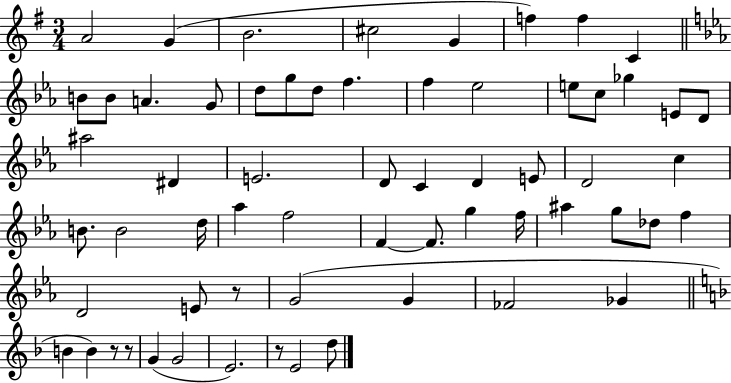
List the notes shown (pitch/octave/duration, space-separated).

A4/h G4/q B4/h. C#5/h G4/q F5/q F5/q C4/q B4/e B4/e A4/q. G4/e D5/e G5/e D5/e F5/q. F5/q Eb5/h E5/e C5/e Gb5/q E4/e D4/e A#5/h D#4/q E4/h. D4/e C4/q D4/q E4/e D4/h C5/q B4/e. B4/h D5/s Ab5/q F5/h F4/q F4/e. G5/q F5/s A#5/q G5/e Db5/e F5/q D4/h E4/e R/e G4/h G4/q Fb4/h Gb4/q B4/q B4/q R/e R/e G4/q G4/h E4/h. R/e E4/h D5/e